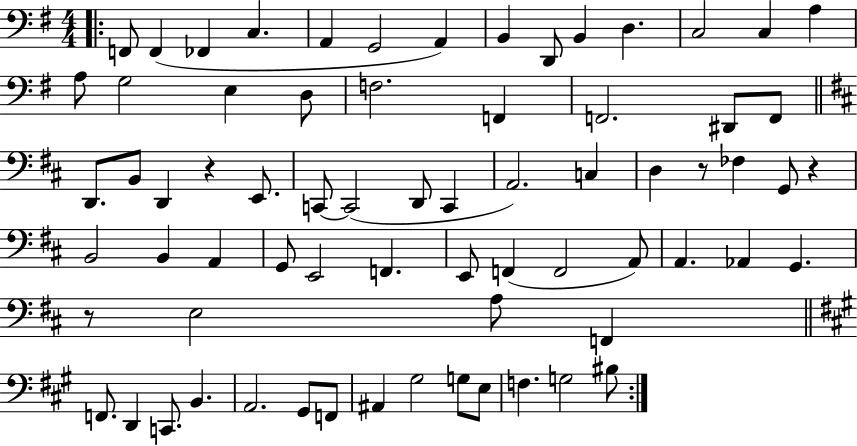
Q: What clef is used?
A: bass